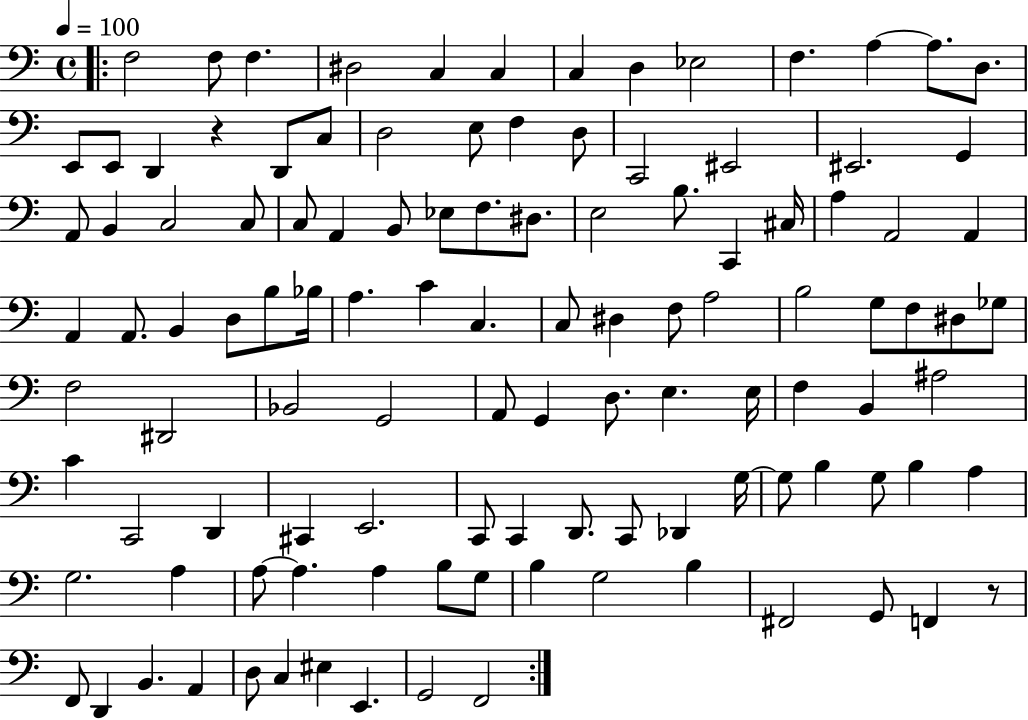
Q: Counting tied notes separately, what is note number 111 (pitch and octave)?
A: G2